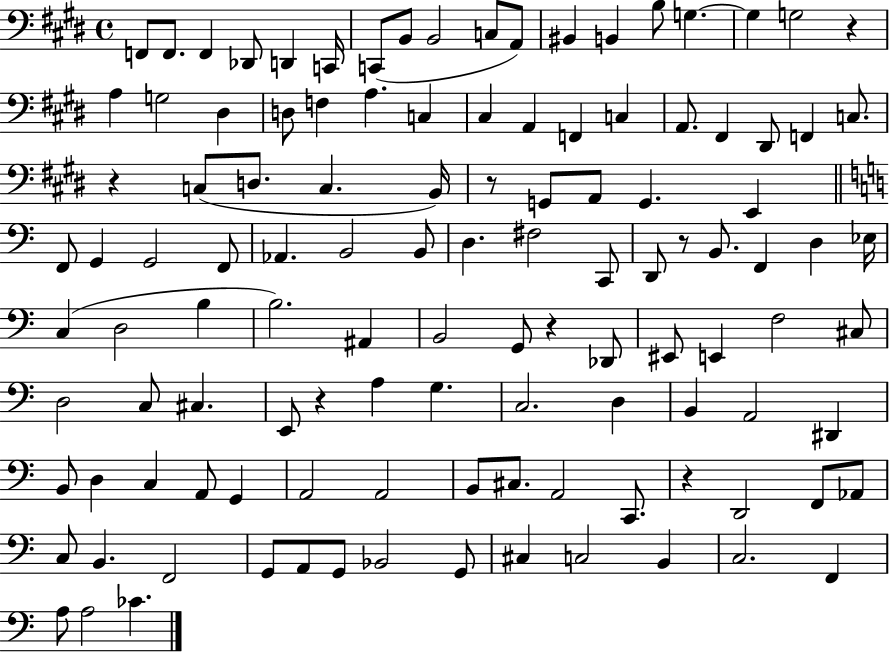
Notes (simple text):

F2/e F2/e. F2/q Db2/e D2/q C2/s C2/e B2/e B2/h C3/e A2/e B#2/q B2/q B3/e G3/q. G3/q G3/h R/q A3/q G3/h D#3/q D3/e F3/q A3/q. C3/q C#3/q A2/q F2/q C3/q A2/e. F#2/q D#2/e F2/q C3/e. R/q C3/e D3/e. C3/q. B2/s R/e G2/e A2/e G2/q. E2/q F2/e G2/q G2/h F2/e Ab2/q. B2/h B2/e D3/q. F#3/h C2/e D2/e R/e B2/e. F2/q D3/q Eb3/s C3/q D3/h B3/q B3/h. A#2/q B2/h G2/e R/q Db2/e E#2/e E2/q F3/h C#3/e D3/h C3/e C#3/q. E2/e R/q A3/q G3/q. C3/h. D3/q B2/q A2/h D#2/q B2/e D3/q C3/q A2/e G2/q A2/h A2/h B2/e C#3/e. A2/h C2/e. R/q D2/h F2/e Ab2/e C3/e B2/q. F2/h G2/e A2/e G2/e Bb2/h G2/e C#3/q C3/h B2/q C3/h. F2/q A3/e A3/h Cb4/q.